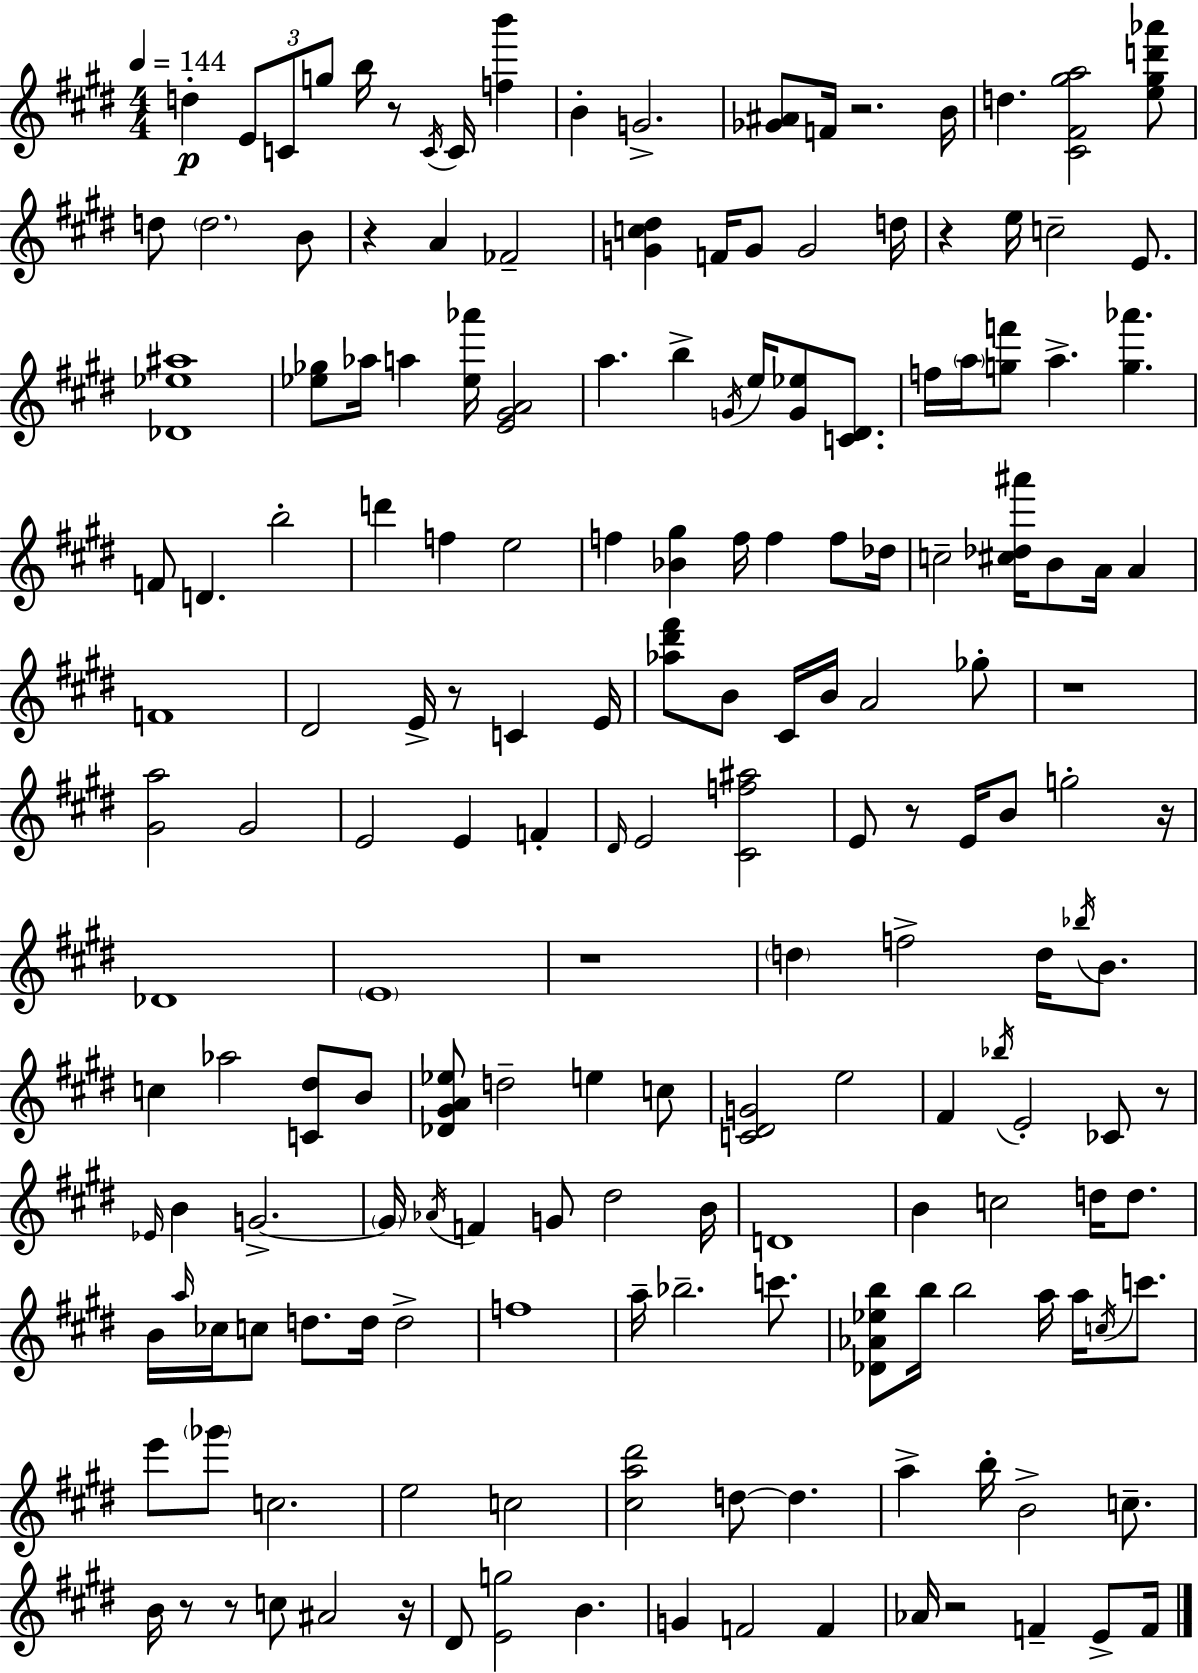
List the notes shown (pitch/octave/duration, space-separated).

D5/q 3(E4/e C4/e G5/e) B5/s R/e {C4/s} C4/s [F5,B6]/q B4/q G4/h. [Gb4,A#4]/e F4/s R/h. B4/s D5/q. [C#4,F#4,G#5,A5]/h [E5,G#5,D6,Ab6]/e D5/e D5/h. B4/e R/q A4/q Fb4/h [G4,C5,D#5]/q F4/s G4/e G4/h D5/s R/q E5/s C5/h E4/e. [Db4,Eb5,A#5]/w [Eb5,Gb5]/e Ab5/s A5/q [Eb5,Ab6]/s [E4,G#4,A4]/h A5/q. B5/q {G4/s} E5/s [G4,Eb5]/e [C4,D#4]/e. F5/s A5/s [G5,F6]/e A5/q. [G5,Ab6]/q. F4/e D4/q. B5/h D6/q F5/q E5/h F5/q [Bb4,G#5]/q F5/s F5/q F5/e Db5/s C5/h [C#5,Db5,A#6]/s B4/e A4/s A4/q F4/w D#4/h E4/s R/e C4/q E4/s [Ab5,D#6,F#6]/e B4/e C#4/s B4/s A4/h Gb5/e R/w [G#4,A5]/h G#4/h E4/h E4/q F4/q {D#4/s} E4/h [C#4,F5,A#5]/h E4/e R/e E4/s B4/e G5/h R/s Db4/w E4/w R/w D5/q F5/h D5/s {Bb5/s} B4/e. C5/q Ab5/h [C4,D#5]/e B4/e [Db4,G#4,A4,Eb5]/e D5/h E5/q C5/e [C4,D#4,G4]/h E5/h F#4/q {Bb5/s} E4/h Cb4/e R/e {Eb4/s} B4/q G4/h. G4/s {Ab4/s} F4/q G4/e D#5/h B4/s D4/w B4/q C5/h D5/s D5/e. B4/s {A5/s} Cb5/s C5/e D5/e. D5/s D5/h F5/w A5/s Bb5/h. C6/e. [Db4,Ab4,Eb5,B5]/e B5/s B5/h A5/s A5/s {C5/s} C6/e. E6/e Gb6/e C5/h. E5/h C5/h [C#5,A5,D#6]/h D5/e D5/q. A5/q B5/s B4/h C5/e. B4/s R/e R/e C5/e A#4/h R/s D#4/e [E4,G5]/h B4/q. G4/q F4/h F4/q Ab4/s R/h F4/q E4/e F4/s